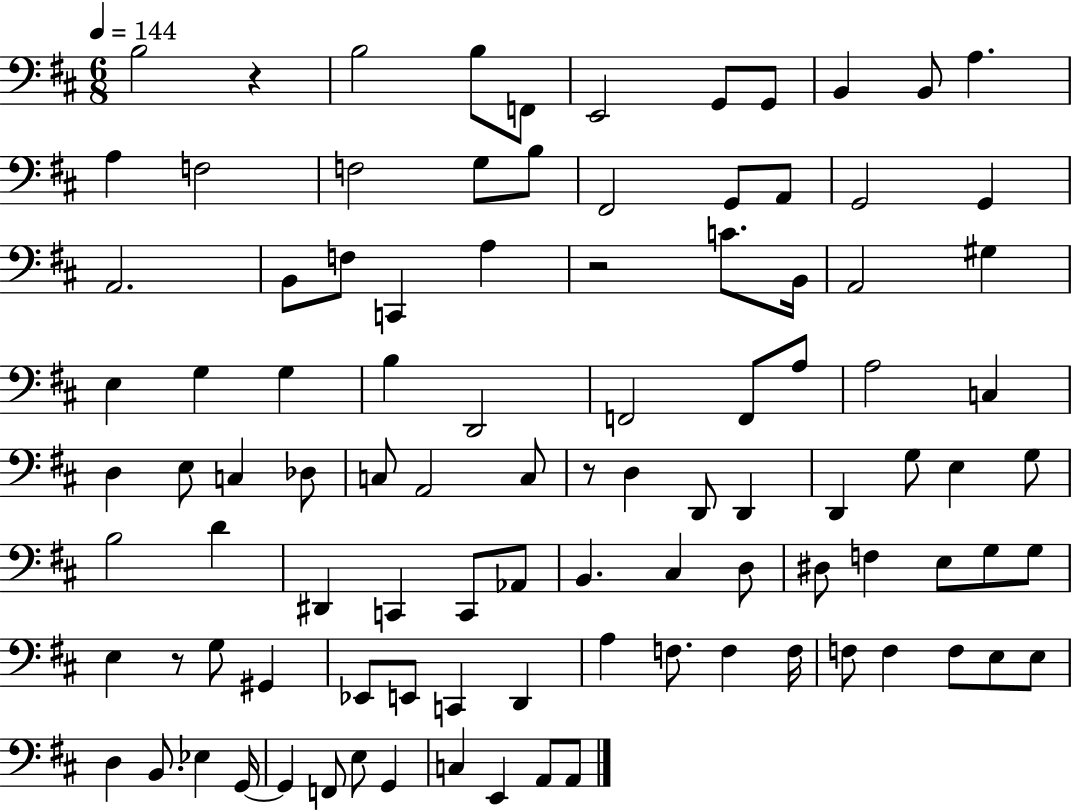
B3/h R/q B3/h B3/e F2/e E2/h G2/e G2/e B2/q B2/e A3/q. A3/q F3/h F3/h G3/e B3/e F#2/h G2/e A2/e G2/h G2/q A2/h. B2/e F3/e C2/q A3/q R/h C4/e. B2/s A2/h G#3/q E3/q G3/q G3/q B3/q D2/h F2/h F2/e A3/e A3/h C3/q D3/q E3/e C3/q Db3/e C3/e A2/h C3/e R/e D3/q D2/e D2/q D2/q G3/e E3/q G3/e B3/h D4/q D#2/q C2/q C2/e Ab2/e B2/q. C#3/q D3/e D#3/e F3/q E3/e G3/e G3/e E3/q R/e G3/e G#2/q Eb2/e E2/e C2/q D2/q A3/q F3/e. F3/q F3/s F3/e F3/q F3/e E3/e E3/e D3/q B2/e. Eb3/q G2/s G2/q F2/e E3/e G2/q C3/q E2/q A2/e A2/e